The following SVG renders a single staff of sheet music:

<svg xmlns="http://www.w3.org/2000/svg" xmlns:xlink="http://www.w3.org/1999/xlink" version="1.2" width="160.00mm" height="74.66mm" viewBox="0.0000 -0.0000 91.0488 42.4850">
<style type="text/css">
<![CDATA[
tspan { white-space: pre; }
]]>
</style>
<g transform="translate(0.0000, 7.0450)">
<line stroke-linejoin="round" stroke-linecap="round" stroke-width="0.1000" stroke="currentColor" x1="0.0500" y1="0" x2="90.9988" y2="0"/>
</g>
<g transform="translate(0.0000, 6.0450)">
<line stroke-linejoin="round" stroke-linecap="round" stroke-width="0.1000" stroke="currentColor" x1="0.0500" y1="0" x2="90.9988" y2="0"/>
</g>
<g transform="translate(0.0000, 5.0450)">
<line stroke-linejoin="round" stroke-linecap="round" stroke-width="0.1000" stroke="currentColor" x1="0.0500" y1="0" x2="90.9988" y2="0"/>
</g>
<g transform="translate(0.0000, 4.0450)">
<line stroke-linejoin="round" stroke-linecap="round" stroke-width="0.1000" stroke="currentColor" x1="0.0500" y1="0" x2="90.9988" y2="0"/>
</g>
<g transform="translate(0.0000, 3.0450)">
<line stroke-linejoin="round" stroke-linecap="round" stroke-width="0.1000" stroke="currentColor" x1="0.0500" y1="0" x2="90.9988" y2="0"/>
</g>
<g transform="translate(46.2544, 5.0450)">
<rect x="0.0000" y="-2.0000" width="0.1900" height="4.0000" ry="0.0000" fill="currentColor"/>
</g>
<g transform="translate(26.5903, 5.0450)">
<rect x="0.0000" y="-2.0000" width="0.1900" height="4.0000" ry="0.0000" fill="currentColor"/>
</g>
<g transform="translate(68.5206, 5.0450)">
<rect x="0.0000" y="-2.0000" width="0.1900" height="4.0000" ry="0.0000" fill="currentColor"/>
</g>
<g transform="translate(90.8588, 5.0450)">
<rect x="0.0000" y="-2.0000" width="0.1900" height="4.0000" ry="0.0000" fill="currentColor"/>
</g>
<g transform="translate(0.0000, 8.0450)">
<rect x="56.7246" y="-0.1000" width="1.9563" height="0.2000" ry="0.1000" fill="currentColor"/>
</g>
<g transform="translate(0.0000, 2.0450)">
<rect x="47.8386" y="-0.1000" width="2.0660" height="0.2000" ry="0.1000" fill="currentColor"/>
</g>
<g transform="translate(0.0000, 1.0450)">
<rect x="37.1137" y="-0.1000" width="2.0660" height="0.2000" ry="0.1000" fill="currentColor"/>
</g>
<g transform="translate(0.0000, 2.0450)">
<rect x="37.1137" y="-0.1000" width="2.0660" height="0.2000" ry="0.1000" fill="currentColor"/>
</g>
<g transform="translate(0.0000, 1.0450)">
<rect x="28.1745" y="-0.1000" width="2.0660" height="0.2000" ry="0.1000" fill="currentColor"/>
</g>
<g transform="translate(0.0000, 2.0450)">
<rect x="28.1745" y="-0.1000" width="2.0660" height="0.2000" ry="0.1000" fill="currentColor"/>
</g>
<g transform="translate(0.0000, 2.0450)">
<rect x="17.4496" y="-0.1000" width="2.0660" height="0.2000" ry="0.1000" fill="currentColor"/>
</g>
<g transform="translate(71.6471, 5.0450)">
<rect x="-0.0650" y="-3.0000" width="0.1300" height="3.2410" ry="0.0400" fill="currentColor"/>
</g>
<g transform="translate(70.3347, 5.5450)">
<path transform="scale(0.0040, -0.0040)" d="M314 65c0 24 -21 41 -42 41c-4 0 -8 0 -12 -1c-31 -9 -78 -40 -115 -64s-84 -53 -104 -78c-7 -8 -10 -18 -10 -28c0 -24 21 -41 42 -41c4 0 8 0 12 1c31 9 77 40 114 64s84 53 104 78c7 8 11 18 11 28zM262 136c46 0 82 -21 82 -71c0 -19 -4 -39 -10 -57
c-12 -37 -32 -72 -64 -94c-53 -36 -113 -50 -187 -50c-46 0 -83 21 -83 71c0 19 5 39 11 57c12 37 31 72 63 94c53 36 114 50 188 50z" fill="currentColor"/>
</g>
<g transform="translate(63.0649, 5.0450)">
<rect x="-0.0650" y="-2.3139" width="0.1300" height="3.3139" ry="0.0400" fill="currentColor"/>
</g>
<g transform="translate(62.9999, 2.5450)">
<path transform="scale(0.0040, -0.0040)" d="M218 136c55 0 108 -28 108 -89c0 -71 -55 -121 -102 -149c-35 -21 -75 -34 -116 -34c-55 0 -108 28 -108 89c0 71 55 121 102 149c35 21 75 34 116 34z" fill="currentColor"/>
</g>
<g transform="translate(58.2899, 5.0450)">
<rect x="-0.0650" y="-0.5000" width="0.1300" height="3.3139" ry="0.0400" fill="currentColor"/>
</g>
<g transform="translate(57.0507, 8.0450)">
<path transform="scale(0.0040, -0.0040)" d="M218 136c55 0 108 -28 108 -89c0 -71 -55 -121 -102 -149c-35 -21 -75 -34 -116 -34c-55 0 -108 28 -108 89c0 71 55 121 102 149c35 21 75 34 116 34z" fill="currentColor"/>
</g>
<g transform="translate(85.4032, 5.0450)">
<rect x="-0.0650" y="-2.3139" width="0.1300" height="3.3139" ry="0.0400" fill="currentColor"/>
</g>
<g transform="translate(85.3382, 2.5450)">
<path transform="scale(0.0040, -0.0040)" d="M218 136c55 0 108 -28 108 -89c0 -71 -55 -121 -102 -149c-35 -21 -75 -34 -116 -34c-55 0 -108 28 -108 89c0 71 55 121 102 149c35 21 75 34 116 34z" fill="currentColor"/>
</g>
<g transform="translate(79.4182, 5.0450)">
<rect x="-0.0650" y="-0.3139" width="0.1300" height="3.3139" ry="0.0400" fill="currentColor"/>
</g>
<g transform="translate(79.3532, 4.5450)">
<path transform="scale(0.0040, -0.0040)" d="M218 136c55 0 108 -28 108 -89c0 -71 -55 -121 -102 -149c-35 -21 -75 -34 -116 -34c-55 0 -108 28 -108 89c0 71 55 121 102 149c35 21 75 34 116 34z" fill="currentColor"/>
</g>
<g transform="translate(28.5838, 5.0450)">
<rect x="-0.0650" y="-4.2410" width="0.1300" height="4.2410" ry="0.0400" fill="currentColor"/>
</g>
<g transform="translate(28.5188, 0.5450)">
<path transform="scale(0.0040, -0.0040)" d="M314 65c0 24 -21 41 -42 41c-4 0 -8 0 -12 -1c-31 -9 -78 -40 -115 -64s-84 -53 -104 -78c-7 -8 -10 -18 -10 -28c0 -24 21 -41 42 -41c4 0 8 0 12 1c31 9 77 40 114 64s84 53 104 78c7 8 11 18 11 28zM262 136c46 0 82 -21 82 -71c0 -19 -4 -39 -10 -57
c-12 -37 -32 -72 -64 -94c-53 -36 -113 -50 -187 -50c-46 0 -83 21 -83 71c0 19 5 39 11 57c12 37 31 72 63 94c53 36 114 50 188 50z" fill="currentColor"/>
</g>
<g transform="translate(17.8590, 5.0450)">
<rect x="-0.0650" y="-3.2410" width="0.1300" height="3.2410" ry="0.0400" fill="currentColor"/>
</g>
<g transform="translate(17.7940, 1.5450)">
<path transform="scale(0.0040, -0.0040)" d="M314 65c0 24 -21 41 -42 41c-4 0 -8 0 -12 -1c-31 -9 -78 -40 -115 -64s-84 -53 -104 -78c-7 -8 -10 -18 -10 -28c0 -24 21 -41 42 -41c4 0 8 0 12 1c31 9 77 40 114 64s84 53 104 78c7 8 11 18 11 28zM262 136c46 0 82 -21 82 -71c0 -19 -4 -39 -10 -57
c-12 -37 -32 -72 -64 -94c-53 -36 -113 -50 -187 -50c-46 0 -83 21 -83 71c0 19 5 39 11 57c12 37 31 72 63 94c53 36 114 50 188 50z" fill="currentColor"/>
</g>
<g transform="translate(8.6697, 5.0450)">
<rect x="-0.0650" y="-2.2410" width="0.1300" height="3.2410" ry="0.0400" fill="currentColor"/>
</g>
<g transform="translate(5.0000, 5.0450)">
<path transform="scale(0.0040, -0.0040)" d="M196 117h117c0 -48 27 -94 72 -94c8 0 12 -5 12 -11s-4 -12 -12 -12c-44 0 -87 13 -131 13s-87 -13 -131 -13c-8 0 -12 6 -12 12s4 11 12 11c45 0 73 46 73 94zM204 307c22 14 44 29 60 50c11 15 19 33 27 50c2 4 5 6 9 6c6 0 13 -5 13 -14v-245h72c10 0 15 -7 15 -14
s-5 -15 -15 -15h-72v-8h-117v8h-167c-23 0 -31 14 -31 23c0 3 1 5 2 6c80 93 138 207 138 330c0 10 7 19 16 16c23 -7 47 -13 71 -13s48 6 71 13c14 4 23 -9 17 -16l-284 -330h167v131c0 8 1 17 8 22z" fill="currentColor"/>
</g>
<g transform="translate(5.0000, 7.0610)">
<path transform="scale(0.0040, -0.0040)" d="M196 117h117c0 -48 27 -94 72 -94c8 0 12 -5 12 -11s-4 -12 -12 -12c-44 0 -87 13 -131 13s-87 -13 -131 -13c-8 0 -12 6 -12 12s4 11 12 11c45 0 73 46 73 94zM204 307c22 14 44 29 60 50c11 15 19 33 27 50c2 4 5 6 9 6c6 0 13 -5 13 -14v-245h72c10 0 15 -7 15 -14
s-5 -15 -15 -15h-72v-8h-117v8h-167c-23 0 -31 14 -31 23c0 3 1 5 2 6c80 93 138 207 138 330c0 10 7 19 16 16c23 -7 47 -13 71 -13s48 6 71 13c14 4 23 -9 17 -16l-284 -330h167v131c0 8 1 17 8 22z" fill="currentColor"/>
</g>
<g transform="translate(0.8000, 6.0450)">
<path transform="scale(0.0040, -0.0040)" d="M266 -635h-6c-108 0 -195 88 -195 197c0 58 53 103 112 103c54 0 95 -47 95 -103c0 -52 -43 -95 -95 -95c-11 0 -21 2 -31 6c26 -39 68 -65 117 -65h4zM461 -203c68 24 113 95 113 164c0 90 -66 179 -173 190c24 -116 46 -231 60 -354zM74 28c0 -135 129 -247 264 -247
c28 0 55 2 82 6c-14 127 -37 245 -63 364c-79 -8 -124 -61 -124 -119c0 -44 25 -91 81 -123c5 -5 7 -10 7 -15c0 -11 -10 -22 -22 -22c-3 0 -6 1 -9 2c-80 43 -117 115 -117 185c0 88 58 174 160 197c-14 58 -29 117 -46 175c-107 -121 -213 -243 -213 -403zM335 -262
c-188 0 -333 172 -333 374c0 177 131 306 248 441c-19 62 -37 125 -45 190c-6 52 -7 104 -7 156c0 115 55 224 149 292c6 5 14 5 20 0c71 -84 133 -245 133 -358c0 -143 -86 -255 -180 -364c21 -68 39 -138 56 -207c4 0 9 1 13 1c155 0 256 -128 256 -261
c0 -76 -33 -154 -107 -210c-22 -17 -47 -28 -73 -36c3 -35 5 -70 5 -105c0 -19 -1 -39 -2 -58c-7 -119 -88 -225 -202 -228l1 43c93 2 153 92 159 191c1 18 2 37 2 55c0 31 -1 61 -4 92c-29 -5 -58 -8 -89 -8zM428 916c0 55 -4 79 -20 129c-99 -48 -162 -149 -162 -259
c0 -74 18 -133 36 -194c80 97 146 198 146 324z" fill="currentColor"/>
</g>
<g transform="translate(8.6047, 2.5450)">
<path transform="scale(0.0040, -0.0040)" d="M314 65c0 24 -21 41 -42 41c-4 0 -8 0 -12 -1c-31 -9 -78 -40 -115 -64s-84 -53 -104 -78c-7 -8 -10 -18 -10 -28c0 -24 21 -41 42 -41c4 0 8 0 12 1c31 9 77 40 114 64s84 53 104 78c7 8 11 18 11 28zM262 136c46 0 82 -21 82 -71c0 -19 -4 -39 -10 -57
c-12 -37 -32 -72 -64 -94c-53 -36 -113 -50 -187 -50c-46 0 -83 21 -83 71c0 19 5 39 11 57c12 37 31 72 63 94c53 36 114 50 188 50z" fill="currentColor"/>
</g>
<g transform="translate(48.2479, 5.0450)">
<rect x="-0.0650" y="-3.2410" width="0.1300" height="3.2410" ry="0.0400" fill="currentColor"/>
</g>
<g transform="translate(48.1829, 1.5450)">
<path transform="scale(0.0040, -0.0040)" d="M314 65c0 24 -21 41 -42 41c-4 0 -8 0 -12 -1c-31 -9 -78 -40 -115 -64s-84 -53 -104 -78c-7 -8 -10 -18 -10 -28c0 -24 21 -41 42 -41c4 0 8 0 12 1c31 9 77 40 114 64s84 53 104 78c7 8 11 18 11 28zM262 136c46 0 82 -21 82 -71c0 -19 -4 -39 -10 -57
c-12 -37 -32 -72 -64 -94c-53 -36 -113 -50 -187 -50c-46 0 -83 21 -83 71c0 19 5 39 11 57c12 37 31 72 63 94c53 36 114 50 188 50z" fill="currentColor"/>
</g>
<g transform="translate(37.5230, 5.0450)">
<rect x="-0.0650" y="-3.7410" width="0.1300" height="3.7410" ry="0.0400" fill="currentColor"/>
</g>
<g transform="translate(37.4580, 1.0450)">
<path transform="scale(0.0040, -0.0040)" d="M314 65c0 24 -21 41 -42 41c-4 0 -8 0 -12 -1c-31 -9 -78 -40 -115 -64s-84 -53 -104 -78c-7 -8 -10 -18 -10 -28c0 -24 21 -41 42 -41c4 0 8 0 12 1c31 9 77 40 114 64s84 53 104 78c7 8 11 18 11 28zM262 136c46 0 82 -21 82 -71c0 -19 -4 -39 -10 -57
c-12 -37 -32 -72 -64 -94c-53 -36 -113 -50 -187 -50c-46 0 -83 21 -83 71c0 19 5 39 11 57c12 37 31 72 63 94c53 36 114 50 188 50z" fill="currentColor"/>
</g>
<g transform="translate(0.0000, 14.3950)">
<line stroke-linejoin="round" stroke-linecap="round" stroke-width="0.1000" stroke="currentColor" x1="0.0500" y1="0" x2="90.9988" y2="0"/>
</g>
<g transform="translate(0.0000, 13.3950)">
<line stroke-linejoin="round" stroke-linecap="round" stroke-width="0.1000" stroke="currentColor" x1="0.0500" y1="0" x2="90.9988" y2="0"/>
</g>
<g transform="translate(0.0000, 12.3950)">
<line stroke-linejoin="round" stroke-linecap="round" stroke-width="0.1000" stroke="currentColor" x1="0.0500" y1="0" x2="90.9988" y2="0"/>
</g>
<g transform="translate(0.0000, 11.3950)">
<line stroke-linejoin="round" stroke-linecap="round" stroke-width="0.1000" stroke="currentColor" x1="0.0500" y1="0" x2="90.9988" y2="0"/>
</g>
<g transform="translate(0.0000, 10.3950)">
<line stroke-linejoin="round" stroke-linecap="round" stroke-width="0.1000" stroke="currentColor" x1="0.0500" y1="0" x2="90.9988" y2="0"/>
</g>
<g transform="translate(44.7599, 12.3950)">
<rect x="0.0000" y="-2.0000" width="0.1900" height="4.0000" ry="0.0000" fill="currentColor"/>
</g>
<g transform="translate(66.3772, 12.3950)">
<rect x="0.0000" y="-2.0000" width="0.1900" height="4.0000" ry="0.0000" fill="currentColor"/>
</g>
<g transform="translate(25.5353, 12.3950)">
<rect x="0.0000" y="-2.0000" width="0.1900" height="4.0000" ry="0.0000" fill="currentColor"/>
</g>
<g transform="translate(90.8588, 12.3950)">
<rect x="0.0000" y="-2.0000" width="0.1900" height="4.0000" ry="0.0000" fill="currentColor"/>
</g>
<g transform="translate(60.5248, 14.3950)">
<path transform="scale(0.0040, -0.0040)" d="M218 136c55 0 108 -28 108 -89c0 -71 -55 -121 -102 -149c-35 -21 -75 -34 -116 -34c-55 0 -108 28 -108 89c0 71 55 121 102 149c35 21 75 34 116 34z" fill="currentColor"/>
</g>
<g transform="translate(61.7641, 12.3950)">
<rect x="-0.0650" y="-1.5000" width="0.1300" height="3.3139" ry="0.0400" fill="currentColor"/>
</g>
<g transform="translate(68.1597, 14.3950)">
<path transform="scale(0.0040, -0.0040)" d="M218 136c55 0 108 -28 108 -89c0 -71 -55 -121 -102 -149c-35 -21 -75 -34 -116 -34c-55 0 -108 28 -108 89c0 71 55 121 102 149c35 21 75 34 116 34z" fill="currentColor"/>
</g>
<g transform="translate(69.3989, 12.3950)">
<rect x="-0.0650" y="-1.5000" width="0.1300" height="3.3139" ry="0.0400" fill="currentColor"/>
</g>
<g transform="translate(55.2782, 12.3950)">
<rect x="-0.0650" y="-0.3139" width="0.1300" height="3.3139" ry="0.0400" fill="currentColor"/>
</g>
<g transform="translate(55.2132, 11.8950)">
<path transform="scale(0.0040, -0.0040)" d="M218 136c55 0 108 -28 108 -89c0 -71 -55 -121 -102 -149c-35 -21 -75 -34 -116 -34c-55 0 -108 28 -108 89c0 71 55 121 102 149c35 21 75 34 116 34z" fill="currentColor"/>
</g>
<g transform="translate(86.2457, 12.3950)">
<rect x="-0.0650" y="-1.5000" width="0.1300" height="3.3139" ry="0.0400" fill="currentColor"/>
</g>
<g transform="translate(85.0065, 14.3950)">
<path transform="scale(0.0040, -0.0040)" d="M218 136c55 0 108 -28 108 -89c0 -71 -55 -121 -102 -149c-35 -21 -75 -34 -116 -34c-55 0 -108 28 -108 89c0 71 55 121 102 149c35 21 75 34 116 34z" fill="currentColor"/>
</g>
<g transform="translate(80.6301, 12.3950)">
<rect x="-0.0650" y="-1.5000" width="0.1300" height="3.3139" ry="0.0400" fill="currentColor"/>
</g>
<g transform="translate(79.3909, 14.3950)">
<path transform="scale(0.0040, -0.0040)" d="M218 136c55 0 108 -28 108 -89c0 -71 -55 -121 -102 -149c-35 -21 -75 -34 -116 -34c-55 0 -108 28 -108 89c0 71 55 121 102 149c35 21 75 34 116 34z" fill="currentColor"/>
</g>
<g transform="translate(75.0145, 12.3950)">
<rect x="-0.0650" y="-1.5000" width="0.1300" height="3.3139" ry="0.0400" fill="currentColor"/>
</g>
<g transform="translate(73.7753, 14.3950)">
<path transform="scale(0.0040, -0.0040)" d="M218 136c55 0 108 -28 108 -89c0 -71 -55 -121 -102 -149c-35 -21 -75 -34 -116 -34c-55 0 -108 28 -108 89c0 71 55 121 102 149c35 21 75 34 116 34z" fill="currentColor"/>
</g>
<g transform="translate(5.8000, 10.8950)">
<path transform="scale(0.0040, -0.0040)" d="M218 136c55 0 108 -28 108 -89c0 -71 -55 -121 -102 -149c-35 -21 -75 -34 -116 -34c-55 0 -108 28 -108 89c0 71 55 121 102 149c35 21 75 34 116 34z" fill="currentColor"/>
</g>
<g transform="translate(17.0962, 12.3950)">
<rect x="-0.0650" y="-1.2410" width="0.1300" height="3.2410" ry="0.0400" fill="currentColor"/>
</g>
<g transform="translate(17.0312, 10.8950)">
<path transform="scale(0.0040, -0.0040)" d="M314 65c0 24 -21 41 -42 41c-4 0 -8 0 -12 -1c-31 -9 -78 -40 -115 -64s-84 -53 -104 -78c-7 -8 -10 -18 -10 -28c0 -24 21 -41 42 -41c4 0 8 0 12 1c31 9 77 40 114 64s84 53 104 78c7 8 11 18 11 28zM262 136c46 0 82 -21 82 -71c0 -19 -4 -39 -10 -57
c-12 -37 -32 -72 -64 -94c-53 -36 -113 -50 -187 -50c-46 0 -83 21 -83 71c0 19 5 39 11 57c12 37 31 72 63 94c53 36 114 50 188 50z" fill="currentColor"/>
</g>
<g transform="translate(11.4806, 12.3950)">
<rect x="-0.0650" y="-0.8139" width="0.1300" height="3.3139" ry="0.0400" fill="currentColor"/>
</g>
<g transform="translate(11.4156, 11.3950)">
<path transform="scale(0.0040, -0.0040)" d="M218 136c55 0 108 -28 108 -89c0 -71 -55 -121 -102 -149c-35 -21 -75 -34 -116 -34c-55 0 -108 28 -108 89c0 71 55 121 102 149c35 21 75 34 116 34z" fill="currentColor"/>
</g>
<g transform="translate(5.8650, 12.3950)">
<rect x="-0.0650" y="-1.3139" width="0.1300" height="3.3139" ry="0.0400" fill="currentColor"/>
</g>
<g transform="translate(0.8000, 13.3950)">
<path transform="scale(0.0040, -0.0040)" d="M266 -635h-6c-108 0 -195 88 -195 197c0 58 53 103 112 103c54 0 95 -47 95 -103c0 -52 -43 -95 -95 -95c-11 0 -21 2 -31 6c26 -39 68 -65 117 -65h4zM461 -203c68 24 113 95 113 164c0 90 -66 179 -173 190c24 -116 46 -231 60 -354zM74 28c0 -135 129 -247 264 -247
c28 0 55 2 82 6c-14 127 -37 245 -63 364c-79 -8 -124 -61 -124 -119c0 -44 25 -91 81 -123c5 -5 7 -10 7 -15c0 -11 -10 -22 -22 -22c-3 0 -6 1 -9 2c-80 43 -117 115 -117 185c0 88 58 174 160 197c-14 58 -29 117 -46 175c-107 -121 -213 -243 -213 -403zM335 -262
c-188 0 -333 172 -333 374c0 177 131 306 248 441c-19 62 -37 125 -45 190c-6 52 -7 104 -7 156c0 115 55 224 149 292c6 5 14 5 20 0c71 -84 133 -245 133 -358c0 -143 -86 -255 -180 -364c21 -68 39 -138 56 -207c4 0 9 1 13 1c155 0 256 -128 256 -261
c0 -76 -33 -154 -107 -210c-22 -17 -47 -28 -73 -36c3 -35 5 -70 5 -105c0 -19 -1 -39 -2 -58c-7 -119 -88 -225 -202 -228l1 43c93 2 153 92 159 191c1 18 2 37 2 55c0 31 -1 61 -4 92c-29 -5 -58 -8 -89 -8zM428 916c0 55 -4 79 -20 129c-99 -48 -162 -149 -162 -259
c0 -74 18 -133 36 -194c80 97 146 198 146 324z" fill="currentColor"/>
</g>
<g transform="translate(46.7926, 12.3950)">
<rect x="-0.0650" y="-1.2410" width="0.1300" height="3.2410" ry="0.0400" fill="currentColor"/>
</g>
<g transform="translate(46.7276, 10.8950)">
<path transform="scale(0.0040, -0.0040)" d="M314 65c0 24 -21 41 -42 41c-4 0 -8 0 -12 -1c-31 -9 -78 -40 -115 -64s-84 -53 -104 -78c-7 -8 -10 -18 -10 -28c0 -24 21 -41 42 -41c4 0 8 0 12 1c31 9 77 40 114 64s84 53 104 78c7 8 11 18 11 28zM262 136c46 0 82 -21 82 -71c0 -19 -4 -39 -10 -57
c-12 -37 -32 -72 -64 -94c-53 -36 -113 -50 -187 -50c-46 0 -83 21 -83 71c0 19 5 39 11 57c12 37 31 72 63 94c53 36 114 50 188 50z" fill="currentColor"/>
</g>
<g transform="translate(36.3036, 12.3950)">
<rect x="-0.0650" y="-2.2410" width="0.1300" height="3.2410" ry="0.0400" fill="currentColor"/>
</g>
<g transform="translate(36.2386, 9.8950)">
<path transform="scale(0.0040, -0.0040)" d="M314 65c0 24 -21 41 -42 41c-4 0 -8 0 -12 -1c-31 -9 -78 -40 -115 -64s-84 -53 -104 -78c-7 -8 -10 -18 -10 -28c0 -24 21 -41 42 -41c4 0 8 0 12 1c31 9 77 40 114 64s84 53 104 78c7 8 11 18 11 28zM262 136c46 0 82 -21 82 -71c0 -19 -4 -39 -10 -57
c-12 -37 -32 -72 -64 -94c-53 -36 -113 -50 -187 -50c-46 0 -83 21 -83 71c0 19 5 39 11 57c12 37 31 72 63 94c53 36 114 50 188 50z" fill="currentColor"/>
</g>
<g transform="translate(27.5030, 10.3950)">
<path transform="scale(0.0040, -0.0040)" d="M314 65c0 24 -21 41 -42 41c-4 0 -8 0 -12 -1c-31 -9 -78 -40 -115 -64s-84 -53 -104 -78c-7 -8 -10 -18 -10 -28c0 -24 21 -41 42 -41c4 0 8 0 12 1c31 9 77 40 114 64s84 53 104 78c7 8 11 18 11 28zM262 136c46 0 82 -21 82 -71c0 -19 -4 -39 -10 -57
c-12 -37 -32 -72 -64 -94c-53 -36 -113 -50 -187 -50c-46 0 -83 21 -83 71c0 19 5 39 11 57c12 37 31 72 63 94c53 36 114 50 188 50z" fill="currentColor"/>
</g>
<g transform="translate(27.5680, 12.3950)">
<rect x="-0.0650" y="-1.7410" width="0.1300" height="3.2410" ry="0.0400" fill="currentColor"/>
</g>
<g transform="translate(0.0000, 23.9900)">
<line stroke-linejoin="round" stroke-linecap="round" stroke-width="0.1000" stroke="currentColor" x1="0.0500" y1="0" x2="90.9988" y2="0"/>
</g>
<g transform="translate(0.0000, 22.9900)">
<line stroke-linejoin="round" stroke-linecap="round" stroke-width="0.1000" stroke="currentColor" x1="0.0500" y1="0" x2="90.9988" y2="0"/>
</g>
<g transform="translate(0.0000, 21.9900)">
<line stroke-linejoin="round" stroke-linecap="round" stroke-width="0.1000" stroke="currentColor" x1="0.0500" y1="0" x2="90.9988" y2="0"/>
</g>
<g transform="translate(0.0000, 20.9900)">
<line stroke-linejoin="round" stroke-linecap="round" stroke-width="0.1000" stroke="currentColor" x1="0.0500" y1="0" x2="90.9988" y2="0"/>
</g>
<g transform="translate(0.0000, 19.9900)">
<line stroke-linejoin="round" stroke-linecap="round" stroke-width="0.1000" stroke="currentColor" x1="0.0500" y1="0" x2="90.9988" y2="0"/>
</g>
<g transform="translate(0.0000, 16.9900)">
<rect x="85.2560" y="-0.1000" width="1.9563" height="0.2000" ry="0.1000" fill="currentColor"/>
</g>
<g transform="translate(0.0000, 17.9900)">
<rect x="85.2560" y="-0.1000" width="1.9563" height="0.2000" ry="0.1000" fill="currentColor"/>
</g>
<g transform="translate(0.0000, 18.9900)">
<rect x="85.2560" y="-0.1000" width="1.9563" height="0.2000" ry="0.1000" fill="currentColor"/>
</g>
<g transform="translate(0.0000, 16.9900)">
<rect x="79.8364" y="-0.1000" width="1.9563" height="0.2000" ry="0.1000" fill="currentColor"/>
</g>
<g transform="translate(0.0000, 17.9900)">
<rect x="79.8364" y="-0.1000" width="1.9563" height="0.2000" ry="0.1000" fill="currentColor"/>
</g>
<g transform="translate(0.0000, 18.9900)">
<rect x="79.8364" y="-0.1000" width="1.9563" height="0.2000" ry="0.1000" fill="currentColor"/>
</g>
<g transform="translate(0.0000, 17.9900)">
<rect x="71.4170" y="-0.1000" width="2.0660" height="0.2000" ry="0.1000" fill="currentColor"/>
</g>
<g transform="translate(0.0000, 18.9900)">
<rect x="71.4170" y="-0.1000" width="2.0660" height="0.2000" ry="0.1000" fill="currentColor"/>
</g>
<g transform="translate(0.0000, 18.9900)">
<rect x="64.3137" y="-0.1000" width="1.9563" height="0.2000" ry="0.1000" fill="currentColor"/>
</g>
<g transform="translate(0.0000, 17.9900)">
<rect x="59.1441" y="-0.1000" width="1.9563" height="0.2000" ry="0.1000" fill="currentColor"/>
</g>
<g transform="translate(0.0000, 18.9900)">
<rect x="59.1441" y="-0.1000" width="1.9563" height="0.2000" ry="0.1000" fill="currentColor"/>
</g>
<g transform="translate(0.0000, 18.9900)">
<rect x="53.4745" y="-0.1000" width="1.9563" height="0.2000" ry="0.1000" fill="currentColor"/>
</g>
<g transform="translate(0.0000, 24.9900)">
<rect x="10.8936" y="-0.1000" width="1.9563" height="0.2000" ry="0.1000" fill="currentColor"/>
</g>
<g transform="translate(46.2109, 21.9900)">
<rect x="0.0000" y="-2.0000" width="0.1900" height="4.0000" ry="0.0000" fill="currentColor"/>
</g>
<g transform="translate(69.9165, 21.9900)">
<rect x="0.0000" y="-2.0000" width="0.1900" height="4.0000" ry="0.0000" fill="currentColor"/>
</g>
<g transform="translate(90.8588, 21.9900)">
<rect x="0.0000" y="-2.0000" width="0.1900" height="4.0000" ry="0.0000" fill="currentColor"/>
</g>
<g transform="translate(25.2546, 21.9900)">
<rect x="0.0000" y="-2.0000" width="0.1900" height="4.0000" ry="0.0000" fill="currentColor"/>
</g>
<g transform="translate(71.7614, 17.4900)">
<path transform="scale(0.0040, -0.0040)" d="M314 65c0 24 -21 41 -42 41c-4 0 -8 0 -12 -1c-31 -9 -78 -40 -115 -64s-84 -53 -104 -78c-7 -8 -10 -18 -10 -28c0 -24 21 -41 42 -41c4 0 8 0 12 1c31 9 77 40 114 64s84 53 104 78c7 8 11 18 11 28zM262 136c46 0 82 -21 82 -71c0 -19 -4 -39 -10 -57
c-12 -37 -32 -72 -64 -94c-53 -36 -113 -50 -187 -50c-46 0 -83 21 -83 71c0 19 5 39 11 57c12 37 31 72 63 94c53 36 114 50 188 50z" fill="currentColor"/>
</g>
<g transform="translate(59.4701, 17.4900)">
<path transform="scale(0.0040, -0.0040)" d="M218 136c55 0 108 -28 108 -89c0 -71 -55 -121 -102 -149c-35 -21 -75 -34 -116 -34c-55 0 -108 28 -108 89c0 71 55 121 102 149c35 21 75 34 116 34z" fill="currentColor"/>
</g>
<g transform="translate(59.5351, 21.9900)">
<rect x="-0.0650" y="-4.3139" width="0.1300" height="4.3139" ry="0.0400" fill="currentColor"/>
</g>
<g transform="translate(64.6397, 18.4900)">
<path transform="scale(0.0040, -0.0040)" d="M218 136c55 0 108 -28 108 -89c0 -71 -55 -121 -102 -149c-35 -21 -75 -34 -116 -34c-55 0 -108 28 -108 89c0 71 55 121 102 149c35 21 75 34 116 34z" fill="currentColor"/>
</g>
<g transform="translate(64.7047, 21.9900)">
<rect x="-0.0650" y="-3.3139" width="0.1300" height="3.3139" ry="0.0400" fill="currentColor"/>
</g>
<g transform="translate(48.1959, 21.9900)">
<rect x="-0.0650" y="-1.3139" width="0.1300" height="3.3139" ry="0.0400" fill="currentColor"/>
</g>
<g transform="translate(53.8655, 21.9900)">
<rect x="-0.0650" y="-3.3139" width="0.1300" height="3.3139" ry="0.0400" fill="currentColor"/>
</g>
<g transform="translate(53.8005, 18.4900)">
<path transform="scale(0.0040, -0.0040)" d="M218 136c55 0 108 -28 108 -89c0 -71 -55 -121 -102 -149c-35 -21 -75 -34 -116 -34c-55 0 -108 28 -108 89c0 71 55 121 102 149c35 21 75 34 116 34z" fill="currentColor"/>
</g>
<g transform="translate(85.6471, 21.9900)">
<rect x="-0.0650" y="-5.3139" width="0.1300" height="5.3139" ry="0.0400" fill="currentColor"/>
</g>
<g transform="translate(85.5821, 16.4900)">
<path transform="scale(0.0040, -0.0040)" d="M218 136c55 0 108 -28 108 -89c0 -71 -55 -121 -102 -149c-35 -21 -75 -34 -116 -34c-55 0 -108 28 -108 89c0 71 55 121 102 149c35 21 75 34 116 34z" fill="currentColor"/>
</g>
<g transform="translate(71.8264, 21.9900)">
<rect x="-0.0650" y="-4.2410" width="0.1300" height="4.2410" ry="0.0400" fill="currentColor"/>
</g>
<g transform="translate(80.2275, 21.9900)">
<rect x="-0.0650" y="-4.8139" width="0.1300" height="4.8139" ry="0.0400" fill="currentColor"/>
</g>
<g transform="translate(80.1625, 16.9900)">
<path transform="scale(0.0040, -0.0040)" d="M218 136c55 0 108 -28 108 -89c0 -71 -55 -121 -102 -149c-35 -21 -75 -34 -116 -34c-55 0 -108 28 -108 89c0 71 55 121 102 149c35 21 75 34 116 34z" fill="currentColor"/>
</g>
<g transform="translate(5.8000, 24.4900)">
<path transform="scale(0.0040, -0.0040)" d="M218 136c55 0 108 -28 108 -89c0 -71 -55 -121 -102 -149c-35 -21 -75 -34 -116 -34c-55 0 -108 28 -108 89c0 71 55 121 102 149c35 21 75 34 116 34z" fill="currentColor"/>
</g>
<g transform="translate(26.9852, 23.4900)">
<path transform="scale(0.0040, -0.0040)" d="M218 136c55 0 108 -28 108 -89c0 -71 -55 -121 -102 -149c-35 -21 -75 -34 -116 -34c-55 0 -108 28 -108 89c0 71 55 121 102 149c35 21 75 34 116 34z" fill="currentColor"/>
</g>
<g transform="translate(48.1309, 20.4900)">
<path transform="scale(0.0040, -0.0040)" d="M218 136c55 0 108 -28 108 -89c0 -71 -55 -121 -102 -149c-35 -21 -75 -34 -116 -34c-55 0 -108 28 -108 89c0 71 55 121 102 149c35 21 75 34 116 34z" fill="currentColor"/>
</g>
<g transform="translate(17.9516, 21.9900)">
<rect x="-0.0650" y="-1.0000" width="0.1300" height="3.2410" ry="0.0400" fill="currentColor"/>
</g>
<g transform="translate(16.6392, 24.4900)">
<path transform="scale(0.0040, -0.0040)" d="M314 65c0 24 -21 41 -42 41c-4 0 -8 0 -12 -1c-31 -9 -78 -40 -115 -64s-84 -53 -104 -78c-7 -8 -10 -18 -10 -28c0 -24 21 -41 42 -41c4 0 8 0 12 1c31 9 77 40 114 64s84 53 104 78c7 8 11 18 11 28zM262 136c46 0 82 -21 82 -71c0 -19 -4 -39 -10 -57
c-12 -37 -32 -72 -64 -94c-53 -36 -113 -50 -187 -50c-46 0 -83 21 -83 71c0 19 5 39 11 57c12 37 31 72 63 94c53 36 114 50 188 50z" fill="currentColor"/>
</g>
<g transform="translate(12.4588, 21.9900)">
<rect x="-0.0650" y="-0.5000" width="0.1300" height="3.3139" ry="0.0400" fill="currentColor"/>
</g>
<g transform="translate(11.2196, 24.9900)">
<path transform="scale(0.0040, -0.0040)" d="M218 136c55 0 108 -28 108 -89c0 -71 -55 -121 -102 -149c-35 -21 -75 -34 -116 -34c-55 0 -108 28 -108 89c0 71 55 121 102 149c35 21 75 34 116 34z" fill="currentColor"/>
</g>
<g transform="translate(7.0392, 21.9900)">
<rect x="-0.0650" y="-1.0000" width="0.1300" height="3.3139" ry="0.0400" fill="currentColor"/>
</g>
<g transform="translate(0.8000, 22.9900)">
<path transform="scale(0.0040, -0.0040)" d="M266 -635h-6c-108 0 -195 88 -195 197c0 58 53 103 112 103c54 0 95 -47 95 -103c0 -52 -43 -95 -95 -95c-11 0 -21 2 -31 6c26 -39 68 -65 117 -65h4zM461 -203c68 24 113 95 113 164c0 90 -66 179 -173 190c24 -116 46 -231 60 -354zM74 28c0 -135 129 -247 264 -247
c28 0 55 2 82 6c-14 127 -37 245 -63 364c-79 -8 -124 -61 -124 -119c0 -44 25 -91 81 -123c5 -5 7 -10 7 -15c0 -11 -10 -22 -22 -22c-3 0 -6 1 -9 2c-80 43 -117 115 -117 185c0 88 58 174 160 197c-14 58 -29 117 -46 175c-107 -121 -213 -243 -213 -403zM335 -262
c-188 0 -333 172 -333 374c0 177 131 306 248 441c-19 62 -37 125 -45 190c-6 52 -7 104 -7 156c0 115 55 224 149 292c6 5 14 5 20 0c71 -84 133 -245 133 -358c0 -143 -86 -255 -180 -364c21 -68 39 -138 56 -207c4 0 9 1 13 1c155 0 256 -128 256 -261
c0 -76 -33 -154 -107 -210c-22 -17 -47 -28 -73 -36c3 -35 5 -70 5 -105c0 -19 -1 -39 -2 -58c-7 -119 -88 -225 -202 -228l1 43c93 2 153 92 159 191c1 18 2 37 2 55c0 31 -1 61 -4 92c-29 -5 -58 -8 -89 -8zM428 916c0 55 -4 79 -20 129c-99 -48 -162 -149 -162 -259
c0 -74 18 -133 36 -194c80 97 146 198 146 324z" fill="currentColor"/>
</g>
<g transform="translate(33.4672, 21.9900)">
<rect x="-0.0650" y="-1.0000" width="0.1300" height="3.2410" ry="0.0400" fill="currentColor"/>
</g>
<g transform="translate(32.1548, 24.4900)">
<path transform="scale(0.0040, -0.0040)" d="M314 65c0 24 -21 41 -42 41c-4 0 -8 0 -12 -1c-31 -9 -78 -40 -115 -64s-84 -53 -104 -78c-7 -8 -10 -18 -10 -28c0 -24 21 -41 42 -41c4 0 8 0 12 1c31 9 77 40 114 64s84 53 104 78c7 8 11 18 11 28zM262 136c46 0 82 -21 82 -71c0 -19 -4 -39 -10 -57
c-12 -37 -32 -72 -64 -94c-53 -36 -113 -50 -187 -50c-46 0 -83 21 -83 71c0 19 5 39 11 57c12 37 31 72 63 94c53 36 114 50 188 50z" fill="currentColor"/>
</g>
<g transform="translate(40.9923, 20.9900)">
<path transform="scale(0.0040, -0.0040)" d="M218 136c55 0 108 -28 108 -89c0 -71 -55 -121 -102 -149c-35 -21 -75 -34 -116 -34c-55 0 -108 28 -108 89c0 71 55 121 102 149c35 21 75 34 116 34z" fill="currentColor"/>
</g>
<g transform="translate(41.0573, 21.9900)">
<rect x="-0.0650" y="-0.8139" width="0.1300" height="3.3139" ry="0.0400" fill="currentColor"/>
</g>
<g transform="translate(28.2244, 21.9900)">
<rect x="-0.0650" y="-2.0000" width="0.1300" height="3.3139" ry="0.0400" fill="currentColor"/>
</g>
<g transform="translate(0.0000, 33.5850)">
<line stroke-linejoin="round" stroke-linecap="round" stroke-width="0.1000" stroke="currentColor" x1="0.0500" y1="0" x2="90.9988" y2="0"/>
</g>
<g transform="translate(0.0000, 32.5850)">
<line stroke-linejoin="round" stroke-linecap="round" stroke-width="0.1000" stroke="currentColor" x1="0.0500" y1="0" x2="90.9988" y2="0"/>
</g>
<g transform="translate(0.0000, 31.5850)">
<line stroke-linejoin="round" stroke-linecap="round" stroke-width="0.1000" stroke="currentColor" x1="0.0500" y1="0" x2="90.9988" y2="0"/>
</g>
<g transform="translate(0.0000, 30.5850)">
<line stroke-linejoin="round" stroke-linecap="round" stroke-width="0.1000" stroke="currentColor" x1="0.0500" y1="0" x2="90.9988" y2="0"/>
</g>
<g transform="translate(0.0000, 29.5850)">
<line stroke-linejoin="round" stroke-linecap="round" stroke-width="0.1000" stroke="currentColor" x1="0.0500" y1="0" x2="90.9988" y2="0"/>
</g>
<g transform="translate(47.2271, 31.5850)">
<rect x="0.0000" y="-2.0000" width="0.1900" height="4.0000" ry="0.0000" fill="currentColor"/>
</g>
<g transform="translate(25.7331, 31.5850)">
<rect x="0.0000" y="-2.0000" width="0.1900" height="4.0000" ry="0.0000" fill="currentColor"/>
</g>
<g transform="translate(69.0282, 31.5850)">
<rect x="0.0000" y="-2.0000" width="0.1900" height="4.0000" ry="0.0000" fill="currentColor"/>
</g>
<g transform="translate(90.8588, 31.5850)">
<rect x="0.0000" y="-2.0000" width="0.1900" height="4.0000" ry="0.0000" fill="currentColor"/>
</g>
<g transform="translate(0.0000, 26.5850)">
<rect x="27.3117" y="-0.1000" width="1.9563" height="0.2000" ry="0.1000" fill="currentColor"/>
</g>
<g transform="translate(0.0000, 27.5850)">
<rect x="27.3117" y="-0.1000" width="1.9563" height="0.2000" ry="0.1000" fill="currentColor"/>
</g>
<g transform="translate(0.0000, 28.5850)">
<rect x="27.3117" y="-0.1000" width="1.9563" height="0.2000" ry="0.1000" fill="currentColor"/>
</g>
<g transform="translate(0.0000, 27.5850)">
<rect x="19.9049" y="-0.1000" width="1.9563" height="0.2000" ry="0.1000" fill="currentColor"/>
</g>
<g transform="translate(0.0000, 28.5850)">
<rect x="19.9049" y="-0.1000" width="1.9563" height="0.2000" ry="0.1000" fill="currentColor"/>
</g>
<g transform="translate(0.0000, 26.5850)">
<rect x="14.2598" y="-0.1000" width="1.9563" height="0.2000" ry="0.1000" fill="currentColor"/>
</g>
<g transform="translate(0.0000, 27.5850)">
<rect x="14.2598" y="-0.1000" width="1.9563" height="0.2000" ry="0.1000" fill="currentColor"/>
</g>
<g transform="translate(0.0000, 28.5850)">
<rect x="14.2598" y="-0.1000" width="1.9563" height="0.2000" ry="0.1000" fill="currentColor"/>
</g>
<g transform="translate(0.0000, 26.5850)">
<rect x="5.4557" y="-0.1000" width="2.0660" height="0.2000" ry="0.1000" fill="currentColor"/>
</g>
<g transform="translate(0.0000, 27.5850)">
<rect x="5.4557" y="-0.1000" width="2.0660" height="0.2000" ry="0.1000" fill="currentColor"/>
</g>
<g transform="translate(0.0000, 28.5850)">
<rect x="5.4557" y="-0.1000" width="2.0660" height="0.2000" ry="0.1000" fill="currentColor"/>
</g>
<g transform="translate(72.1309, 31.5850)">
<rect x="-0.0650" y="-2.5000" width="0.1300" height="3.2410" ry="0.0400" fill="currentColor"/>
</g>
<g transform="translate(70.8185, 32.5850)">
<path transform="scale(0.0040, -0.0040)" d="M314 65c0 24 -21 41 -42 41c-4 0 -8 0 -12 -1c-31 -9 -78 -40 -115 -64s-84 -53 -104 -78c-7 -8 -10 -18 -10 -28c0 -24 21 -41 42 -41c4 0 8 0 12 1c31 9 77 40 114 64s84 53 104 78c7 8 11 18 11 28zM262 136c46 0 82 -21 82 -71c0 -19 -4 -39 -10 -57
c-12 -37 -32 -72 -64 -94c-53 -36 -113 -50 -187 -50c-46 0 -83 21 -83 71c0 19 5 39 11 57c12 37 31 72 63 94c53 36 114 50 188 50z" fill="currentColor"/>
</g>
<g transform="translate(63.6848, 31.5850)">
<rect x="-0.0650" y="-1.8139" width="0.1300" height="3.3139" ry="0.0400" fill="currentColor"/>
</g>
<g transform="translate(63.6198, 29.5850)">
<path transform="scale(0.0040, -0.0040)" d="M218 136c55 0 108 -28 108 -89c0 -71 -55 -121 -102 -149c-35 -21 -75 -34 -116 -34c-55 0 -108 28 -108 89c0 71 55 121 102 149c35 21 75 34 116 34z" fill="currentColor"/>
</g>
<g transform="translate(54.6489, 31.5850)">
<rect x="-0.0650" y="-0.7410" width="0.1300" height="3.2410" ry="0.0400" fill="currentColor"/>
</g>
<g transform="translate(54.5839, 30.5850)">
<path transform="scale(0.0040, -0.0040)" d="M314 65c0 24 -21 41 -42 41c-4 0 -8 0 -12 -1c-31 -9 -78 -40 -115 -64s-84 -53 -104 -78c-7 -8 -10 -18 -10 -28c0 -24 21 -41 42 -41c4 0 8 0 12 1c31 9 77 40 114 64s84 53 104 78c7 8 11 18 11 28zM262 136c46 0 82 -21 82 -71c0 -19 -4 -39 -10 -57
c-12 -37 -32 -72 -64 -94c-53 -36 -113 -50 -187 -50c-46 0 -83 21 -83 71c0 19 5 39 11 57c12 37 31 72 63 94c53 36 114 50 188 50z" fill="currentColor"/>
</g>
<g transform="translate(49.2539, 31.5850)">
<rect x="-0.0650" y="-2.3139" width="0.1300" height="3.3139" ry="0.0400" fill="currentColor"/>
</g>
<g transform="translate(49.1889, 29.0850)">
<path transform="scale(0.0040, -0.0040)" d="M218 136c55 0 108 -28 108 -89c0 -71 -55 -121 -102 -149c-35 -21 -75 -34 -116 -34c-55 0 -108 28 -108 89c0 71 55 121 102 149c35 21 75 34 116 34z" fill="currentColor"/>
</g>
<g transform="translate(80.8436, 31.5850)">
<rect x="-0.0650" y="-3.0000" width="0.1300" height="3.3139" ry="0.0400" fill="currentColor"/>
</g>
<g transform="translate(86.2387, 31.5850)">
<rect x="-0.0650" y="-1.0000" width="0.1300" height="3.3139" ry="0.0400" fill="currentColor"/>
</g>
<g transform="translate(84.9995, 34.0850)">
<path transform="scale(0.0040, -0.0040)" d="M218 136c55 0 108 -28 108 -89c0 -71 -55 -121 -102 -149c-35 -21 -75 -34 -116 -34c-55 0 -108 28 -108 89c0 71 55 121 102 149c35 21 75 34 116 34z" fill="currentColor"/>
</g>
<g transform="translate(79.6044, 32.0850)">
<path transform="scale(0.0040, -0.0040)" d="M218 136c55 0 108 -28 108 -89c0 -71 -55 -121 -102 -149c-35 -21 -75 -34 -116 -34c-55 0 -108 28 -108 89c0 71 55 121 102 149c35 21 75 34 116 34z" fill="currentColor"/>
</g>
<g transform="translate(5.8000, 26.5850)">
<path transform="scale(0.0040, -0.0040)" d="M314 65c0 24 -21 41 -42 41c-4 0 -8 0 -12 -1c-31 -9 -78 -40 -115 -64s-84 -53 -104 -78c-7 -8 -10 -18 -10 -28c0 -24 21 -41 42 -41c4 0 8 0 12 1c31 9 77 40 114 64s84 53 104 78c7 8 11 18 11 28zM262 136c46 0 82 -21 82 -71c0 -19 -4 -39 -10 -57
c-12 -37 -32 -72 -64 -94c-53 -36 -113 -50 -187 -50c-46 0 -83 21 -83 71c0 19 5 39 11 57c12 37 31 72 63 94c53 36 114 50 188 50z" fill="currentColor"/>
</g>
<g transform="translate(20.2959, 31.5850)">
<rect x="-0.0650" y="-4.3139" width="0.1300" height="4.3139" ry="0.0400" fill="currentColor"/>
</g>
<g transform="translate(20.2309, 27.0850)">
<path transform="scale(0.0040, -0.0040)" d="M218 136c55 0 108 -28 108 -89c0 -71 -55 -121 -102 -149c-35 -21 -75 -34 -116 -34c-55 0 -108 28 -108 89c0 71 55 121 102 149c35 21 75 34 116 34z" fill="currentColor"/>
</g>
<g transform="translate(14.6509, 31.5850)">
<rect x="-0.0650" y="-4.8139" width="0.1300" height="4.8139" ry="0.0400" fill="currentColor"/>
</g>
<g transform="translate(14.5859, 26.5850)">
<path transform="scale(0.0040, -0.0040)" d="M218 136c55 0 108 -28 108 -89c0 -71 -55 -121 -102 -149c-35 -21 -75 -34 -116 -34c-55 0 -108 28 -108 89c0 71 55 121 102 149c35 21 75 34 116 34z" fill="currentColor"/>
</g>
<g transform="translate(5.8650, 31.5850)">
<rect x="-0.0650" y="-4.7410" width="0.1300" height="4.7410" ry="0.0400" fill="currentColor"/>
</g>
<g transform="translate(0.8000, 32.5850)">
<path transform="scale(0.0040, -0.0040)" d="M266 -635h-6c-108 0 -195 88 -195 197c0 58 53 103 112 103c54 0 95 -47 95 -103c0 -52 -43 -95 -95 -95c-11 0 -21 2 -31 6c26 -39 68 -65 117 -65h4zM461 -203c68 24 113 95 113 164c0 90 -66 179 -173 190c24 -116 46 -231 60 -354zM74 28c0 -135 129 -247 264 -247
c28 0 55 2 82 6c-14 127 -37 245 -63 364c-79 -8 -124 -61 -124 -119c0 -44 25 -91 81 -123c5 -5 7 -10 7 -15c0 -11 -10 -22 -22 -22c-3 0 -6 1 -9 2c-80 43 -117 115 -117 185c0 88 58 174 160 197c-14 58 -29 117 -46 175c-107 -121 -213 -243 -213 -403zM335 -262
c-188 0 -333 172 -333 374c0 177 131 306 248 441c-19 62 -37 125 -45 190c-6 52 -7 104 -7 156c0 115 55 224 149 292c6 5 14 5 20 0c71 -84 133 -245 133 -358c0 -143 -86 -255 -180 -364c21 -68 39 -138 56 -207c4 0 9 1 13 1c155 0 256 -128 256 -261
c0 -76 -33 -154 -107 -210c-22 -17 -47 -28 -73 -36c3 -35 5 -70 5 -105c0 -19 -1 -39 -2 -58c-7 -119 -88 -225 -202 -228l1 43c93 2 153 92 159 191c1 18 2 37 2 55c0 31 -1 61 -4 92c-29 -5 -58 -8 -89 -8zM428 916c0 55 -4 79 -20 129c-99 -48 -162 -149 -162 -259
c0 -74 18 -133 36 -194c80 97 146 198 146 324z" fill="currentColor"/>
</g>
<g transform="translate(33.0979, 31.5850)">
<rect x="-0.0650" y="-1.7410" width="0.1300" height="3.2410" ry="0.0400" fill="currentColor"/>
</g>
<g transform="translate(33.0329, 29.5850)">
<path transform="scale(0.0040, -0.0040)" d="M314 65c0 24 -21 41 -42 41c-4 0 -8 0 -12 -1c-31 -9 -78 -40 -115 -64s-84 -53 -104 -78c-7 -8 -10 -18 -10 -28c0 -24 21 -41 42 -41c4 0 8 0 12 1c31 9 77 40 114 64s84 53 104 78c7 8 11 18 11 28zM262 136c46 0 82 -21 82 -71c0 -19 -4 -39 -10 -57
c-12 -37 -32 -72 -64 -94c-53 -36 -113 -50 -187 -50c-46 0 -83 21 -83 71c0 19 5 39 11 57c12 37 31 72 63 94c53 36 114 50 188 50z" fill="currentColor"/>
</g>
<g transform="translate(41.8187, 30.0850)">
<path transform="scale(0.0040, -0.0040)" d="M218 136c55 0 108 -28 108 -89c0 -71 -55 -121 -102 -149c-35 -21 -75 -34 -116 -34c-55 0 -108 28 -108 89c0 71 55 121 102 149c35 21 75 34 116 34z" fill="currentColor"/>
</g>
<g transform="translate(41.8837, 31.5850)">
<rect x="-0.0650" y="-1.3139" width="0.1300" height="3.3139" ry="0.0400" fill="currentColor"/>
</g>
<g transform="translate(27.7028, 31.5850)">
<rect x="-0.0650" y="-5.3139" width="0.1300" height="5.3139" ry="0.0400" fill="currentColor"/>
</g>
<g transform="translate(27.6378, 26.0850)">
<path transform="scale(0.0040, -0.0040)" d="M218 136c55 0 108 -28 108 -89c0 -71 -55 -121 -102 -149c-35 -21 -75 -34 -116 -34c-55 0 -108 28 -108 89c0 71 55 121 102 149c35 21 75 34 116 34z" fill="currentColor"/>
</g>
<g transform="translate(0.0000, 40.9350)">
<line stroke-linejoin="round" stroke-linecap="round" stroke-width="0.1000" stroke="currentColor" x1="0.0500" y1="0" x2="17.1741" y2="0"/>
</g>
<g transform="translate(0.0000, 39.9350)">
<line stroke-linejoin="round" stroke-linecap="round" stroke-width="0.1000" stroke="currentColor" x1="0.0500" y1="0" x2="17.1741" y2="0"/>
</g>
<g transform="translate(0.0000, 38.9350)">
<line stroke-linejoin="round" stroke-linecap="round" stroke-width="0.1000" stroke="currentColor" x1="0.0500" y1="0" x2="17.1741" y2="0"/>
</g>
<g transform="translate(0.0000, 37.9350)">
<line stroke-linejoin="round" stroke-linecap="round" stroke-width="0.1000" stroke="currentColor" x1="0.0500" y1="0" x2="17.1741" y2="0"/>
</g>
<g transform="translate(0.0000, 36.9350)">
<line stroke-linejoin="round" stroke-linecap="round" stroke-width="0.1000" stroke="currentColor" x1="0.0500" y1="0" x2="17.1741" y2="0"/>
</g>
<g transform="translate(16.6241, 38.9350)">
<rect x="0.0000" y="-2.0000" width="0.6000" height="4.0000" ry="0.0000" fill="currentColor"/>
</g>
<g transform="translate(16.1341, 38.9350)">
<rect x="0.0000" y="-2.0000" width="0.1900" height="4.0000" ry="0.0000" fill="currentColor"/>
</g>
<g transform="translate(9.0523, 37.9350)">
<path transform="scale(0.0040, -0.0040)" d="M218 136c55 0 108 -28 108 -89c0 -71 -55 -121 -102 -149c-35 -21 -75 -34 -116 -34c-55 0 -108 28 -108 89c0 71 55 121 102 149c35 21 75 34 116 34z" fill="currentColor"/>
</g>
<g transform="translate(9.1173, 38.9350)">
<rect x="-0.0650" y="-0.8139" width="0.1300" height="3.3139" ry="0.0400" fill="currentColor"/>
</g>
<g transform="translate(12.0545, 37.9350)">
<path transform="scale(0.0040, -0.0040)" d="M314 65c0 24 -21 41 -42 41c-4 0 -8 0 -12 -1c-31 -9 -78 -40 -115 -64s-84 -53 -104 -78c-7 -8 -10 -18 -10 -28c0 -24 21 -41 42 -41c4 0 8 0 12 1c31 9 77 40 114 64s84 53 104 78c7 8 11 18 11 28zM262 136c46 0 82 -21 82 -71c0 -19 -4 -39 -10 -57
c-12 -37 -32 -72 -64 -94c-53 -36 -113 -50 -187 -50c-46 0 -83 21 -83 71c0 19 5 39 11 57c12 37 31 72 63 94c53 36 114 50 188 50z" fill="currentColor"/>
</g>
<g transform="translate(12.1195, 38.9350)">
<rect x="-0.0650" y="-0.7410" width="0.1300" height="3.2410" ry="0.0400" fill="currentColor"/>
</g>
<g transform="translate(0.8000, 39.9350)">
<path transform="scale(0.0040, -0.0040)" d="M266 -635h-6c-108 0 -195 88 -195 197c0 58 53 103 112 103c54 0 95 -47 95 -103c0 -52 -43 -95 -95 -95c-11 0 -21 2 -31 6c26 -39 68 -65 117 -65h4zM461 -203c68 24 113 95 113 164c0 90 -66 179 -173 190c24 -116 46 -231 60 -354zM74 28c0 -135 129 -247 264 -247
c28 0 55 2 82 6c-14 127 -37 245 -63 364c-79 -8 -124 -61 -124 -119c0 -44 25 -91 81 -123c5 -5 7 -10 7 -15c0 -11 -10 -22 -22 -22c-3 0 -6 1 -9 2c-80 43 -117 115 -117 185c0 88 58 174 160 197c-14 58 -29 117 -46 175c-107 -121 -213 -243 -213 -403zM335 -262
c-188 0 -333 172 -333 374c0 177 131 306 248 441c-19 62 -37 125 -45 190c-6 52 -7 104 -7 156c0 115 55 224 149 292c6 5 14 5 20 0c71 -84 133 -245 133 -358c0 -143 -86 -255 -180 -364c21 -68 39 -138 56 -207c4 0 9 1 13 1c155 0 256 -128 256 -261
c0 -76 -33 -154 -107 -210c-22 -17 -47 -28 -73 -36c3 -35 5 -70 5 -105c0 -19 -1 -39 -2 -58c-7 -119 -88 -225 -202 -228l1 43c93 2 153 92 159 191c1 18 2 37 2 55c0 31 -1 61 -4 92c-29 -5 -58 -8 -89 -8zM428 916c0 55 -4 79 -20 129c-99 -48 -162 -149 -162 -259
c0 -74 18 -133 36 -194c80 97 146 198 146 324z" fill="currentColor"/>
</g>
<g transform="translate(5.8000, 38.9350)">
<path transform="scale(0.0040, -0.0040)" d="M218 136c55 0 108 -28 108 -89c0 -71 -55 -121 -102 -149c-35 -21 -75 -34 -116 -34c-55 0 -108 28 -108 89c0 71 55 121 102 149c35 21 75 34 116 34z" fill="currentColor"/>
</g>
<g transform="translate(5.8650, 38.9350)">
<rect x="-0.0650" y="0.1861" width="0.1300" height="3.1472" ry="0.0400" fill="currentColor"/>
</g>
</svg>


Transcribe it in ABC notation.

X:1
T:
M:4/4
L:1/8
K:C
g4 b4 | d'4 c'4 | b4 C2 g2 | A4 c2 g2 |
e2 d2 e4 | f4 g4 | e4 c2 E2 | E2 E2 E2 E2 |
D2 C2 D4 | F2 D4 d2 | e2 b2 d'2 b2 | d'4 e'2 f'2 |
e'4 e'2 d'2 | f'2 f4 e2 | g2 d4 f2 | G4 A2 D2 |
B2 d2 d4 |]